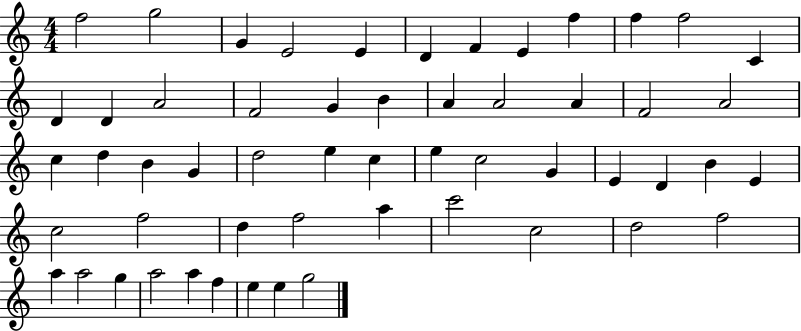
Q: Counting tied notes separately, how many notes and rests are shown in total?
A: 55